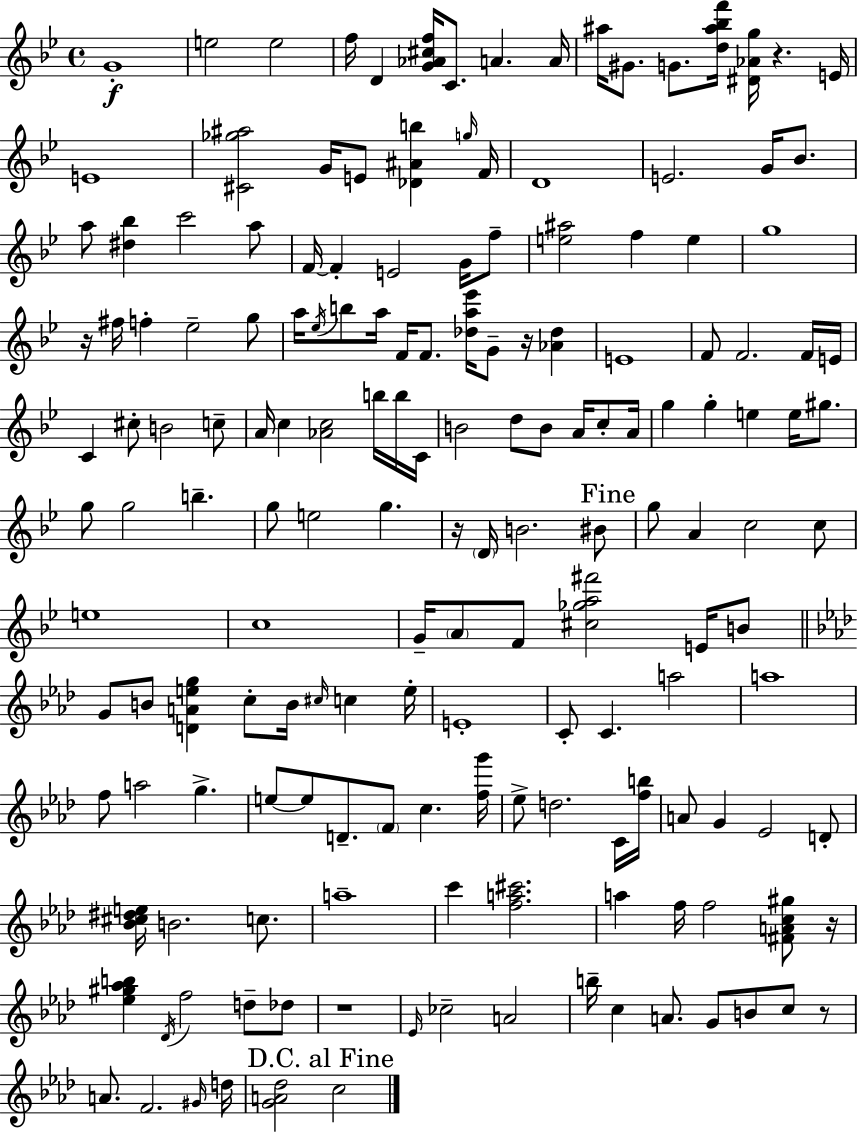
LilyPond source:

{
  \clef treble
  \time 4/4
  \defaultTimeSignature
  \key g \minor
  g'1-.\f | e''2 e''2 | f''16 d'4 <g' aes' cis'' f''>16 c'8. a'4. a'16 | ais''16 gis'8. g'8. <d'' ais'' bes'' f'''>16 <dis' aes' g''>16 r4. e'16 | \break e'1 | <cis' ges'' ais''>2 g'16 e'8 <des' ais' b''>4 \grace { g''16 } f'16 | d'1 | e'2. g'16 bes'8. | \break a''8 <dis'' bes''>4 c'''2 a''8 | f'16~ f'4-. e'2 g'16 f''8-- | <e'' ais''>2 f''4 e''4 | g''1 | \break r16 fis''16 f''4-. ees''2-- g''8 | a''16 \acciaccatura { ees''16 } b''8 a''16 f'16 f'8. <des'' a'' ees'''>16 g'8-- r16 <aes' des''>4 | e'1 | f'8 f'2. f'16 e'16 | \break c'4 cis''8-. b'2 c''8-- | a'16 c''4 <aes' c''>2 b''16 b''16 c'16 | b'2 d''8 b'8 a'16 c''8-. a'16 | g''4 g''4-. e''4 e''16 gis''8. | \break g''8 g''2 b''4.-- | g''8 e''2 g''4. | r16 \parenthesize d'16 b'2. bis'8 | \once \override Score.RehearsalMark.break-visibility = #begin-of-line-invisible \once \override Score.RehearsalMark.self-alignment-X = #RIGHT \mark "Fine" g''8 a'4 c''2 c''8 | \break e''1 | c''1 | g'16-- \parenthesize a'8 f'8 <cis'' ges'' a'' fis'''>2 e'16 b'8 | \bar "||" \break \key aes \major g'8 b'8 <d' a' e'' g''>4 c''8-. b'16 \grace { cis''16 } c''4 e''16-. | e'1-. | c'8-. c'4. a''2 | a''1 | \break f''8 a''2 g''4.-> | e''8~ e''8 d'8.-- \parenthesize f'8 c''4. <f'' g'''>16 | ees''8-> d''2. c'16 <f'' b''>16 | a'8 g'4 ees'2 d'8-. | \break <bes' cis'' dis'' e''>16 b'2. c''8. | a''1-- | c'''4 <f'' a'' cis'''>2. | a''4 f''16 f''2 <fis' a' c'' gis''>8 r16 | \break <ees'' gis'' aes'' b''>4 \acciaccatura { des'16 } f''2 d''8-- des''8 | r1 | \grace { ees'16 } ces''2-- a'2 | b''16-- c''4 a'8. g'8 b'8 c''8 r8 | \break a'8. f'2. \grace { gis'16 } d''16 | <g' a' des''>2 c''2 | \once \override Score.RehearsalMark.break-visibility = #begin-of-line-invisible \once \override Score.RehearsalMark.self-alignment-X = #RIGHT \mark "D.C. al Fine" \bar "|."
}